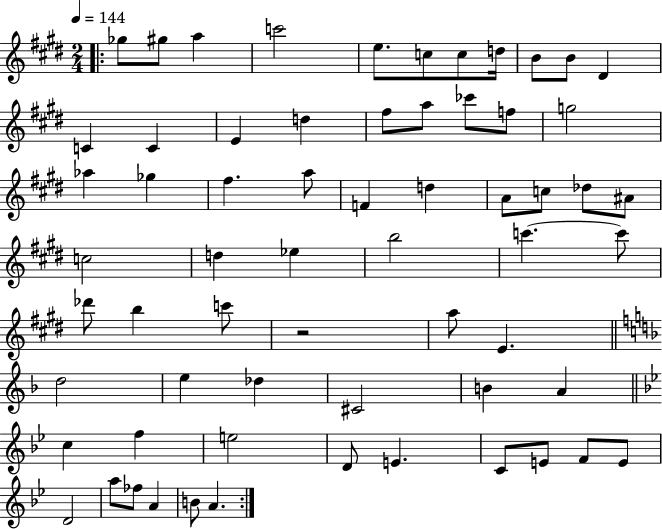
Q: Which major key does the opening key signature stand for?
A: E major